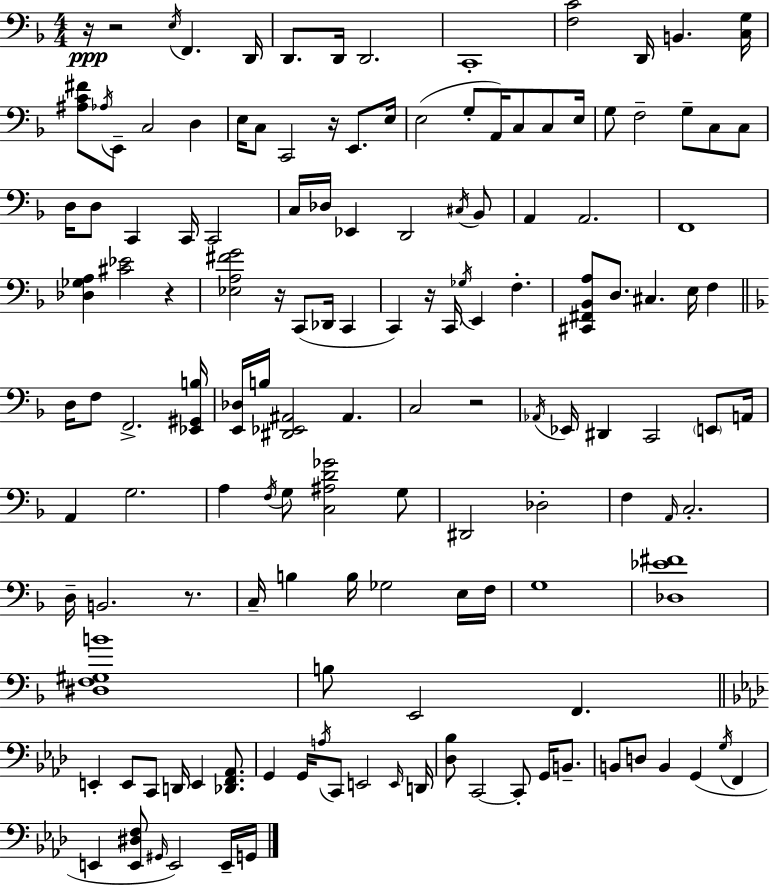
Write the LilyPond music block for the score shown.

{
  \clef bass
  \numericTimeSignature
  \time 4/4
  \key d \minor
  r16\ppp r2 \acciaccatura { e16 } f,4. d,16 | d,8. d,16 d,2. | c,1-. | <f c'>2 d,16 b,4. <c g>16 | \break <ais c' fis'>8 \acciaccatura { aes16 } e,8-- c2 d4 | e16 c8 c,2 r16 e,8. e16 | e2( g8-. a,16) c8 c8 e16 | g8 f2-- g8-- c8 c8 | \break d16 d8 c,4 c,16 c,2 | c16 des16 ees,4 d,2 \acciaccatura { cis16 } bes,8 | a,4 a,2. | f,1 | \break <des ges a>4 <cis' ees'>2 r4 | <ees a fis' g'>2 r16 c,8( des,16 c,4 | c,4) r16 c,16 \acciaccatura { ges16 } e,4 f4.-. | <cis, fis, bes, a>8 d8. cis4. e16 f4 | \break \bar "||" \break \key f \major d16 f8 f,2.-> <ees, gis, b>16 | <e, des>16 b16 <dis, ees, ais,>2 ais,4. | c2 r2 | \acciaccatura { aes,16 } ees,16 dis,4 c,2 \parenthesize e,8 a,16 | \break a,4 g2. | a4 \acciaccatura { f16 } g8 <c ais d' ges'>2 g8 | dis,2 des2-. | f4 \grace { a,16 } c2.-. | \break d16-- b,2. r8. | c16-- b4 b16 ges2 e16 f16 | g1 | <des ees' fis'>1 | \break <dis f gis b'>1 | b8 e,2 f,4. | \bar "||" \break \key f \minor e,4-. e,8 c,8 d,16 e,4 <des, f, aes,>8. | g,4 g,16 \acciaccatura { a16 } c,8 e,2 \grace { e,16 } d,16 | <des bes>8 c,2~ c,8-. g,16 b,8.-- | b,8 d8 b,4 g,4( \acciaccatura { g16 } f,4 | \break e,4 <e, dis f>8 \grace { gis,16 }) e,2 e,16-- g,16 | \bar "|."
}